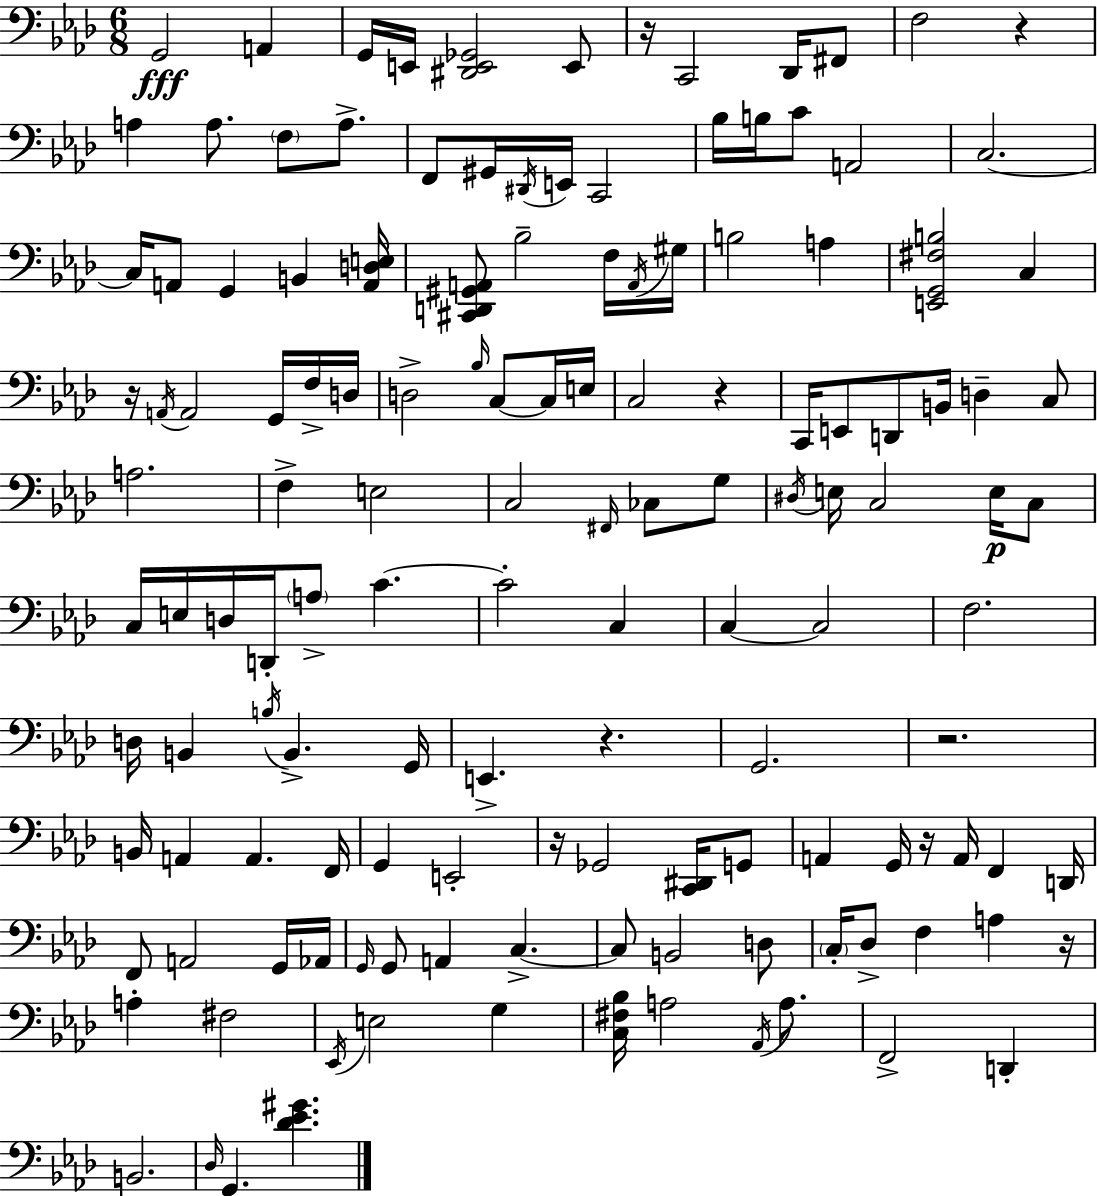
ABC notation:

X:1
T:
M:6/8
L:1/8
K:Ab clef=bass
!fff!G,,4 =A,,2 | G,,/2 =E,,/2 [^D,,=E,,_G,,]4 =E,, | z/2 C,,4 D,,/2 ^F,, | F,4 z2 |
=A,2 =A,3/2 F, !accent!=A,3/2 | F,, ^G,,/2 {/^D,,/2} =E,,/2 C,,4 | B,/2 =B,/2 C =A,,4 | C,6- |
C,/2 =A,, G,,2 =B,,2 [=A,,=D,=E,]/2 | [^C,,=D,,^G,,=A,,] !tenuto!B,4 F,/2 {/=A,,/2} ^G,/2 | =B,4 =A,2 | [=E,,G,,^F,=B,]4 C,2 |
z/2 {/=A,,/2} =A,,4 G,,/2 !accent!F,/2 =D,/2 | !accent!=D,4 {B,/2} C,- C,/2 =E,/2 | C,4 z2 | C,,/2 =E,, =D,, =B,,/2 !tenuto!=D,2 C, |
=A,6 | !accent!F,2 =E,4 | C,4 {^F,,/2} _C, G, | {/^D,/2} =E,/2 C,4 !p!=E,/2 C, |
C,/2 =E,/2 =D,/2 .=D,,/2 !accent!=A, C3- | .C4 C,2 | C,2- C,4 | F,6 |
=D,/2 =B,,2 {/=B,/2} !accent!=B,,3 G,,/2 | !accent!=E,,3 z3 | G,,6 | z6 |
=B,,/2 =A,,2 =A,,3 F,,/2 | G,,2 .=E,,4 | z/2 _G,,4 [C,,^D,,]/2 =G,, | =A,,2 G,,/2 z/2 =A,,/2 F,,2 =D,,/2 |
F,, =A,,4 G,,/2 _A,,/2 | {G,,/2} G,, =A,,2 !accent!C,3- | C, =B,,4 =D, | .C,/2 !accent!D, F,2 =A,2 z/2 |
.=A,2 ^F,4 | {/E,,/2} =E,4 G,2 | [C,^F,B,]/2 =A,4 {/_A,,/2} =A,3/2 | !accent!F,,4 .=D,,2 |
=B,,6 | {D,/2} G,,3 [DE^G]3 |]